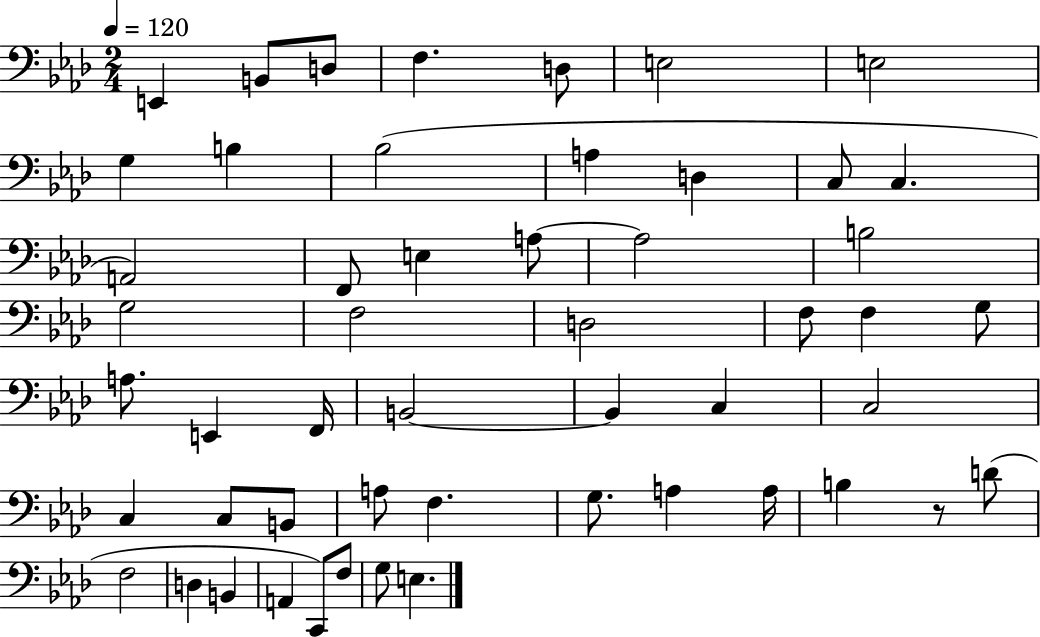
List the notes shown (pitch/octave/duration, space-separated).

E2/q B2/e D3/e F3/q. D3/e E3/h E3/h G3/q B3/q Bb3/h A3/q D3/q C3/e C3/q. A2/h F2/e E3/q A3/e A3/h B3/h G3/h F3/h D3/h F3/e F3/q G3/e A3/e. E2/q F2/s B2/h B2/q C3/q C3/h C3/q C3/e B2/e A3/e F3/q. G3/e. A3/q A3/s B3/q R/e D4/e F3/h D3/q B2/q A2/q C2/e F3/e G3/e E3/q.